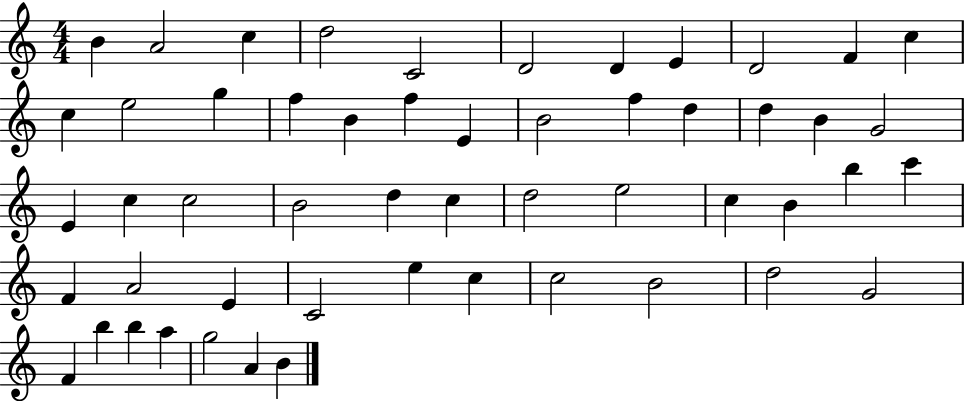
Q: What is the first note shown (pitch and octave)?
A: B4